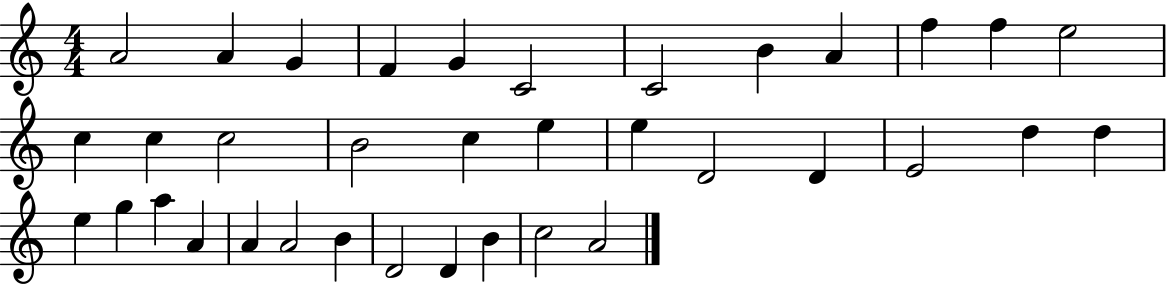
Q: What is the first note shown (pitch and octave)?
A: A4